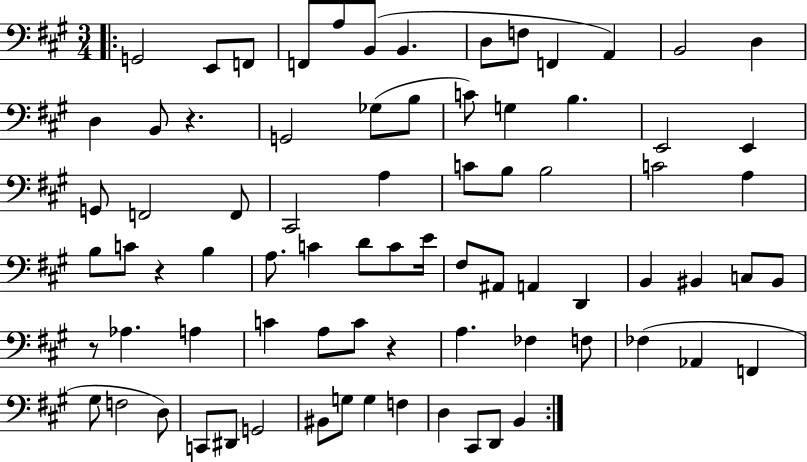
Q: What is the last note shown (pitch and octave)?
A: B2